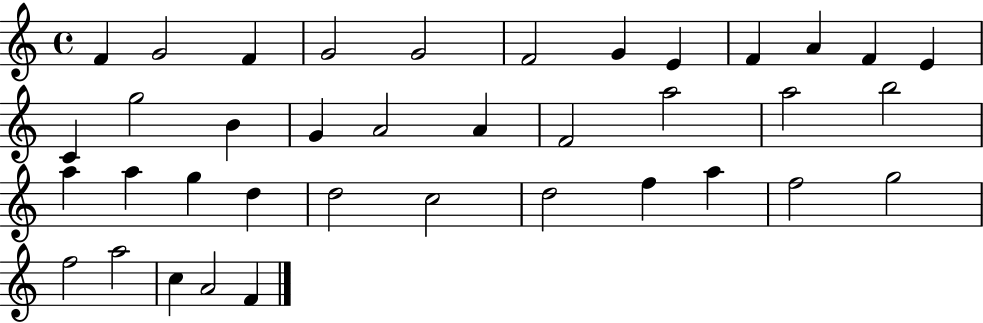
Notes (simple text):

F4/q G4/h F4/q G4/h G4/h F4/h G4/q E4/q F4/q A4/q F4/q E4/q C4/q G5/h B4/q G4/q A4/h A4/q F4/h A5/h A5/h B5/h A5/q A5/q G5/q D5/q D5/h C5/h D5/h F5/q A5/q F5/h G5/h F5/h A5/h C5/q A4/h F4/q